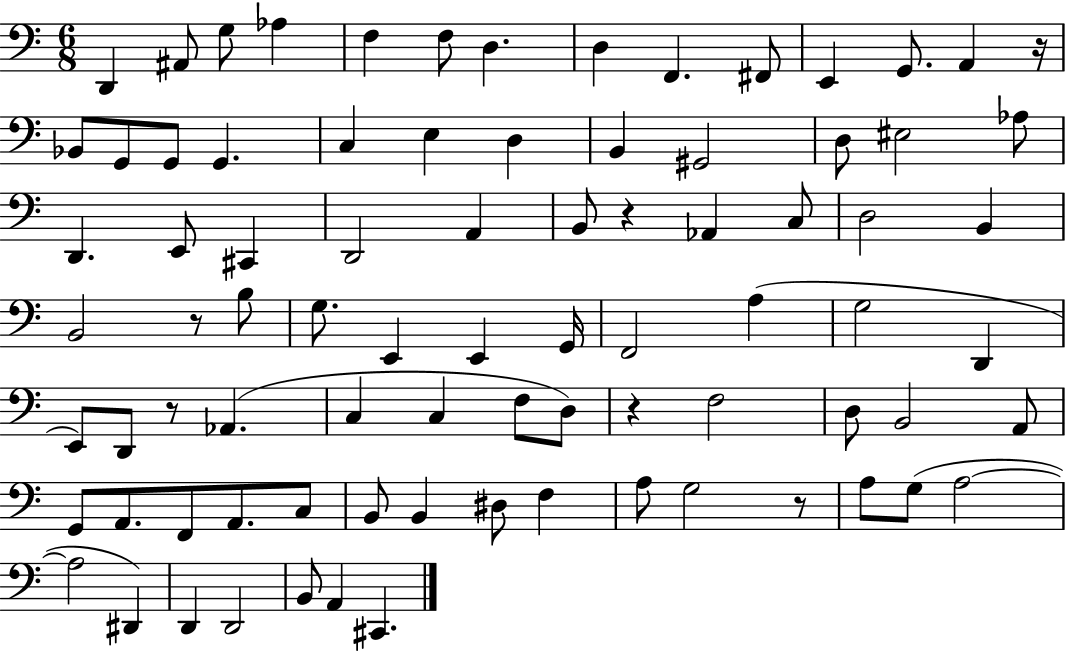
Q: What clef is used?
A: bass